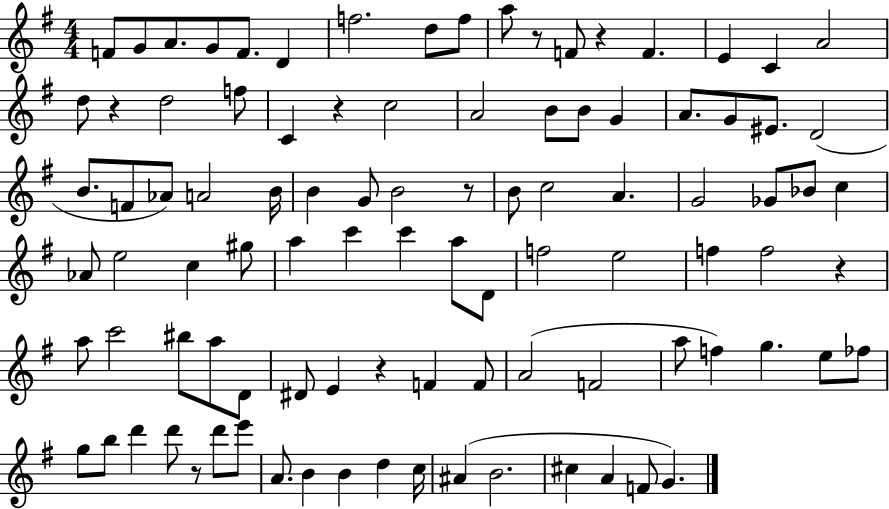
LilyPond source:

{
  \clef treble
  \numericTimeSignature
  \time 4/4
  \key g \major
  f'8 g'8 a'8. g'8 f'8. d'4 | f''2. d''8 f''8 | a''8 r8 f'8 r4 f'4. | e'4 c'4 a'2 | \break d''8 r4 d''2 f''8 | c'4 r4 c''2 | a'2 b'8 b'8 g'4 | a'8. g'8 eis'8. d'2( | \break b'8. f'8 aes'8) a'2 b'16 | b'4 g'8 b'2 r8 | b'8 c''2 a'4. | g'2 ges'8 bes'8 c''4 | \break aes'8 e''2 c''4 gis''8 | a''4 c'''4 c'''4 a''8 d'8 | f''2 e''2 | f''4 f''2 r4 | \break a''8 c'''2 bis''8 a''8 d'8 | dis'8 e'4 r4 f'4 f'8 | a'2( f'2 | a''8 f''4) g''4. e''8 fes''8 | \break g''8 b''8 d'''4 d'''8 r8 d'''8 e'''8 | a'8. b'4 b'4 d''4 c''16 | ais'4( b'2. | cis''4 a'4 f'8 g'4.) | \break \bar "|."
}